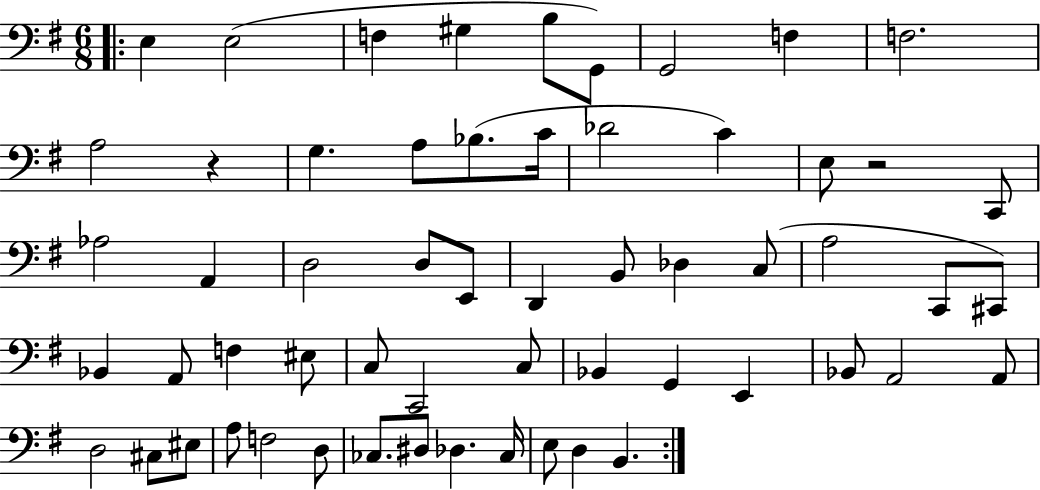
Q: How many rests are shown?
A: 2